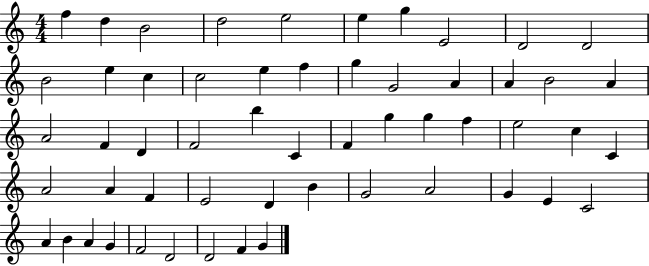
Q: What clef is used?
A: treble